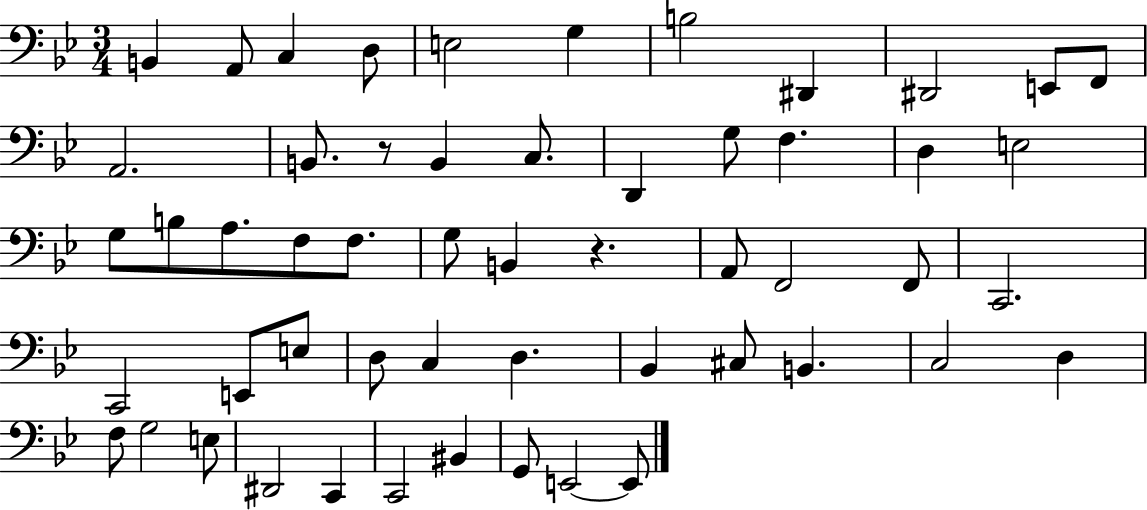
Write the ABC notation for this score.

X:1
T:
M:3/4
L:1/8
K:Bb clef=bass
=B,,2 A,, C,2 D, | =E,4 G,2 | =B,4 ^D,,2 | ^D,,4 =E,, F,, |
A,,6 | =B,,3/2 z =B,,2 C,3/2 | D,,2 G, F,3 | D,2 =E,4 |
G, =B, A,3/2 F, F,3/2 | G, =B,,2 z3 | A,, F,,4 F,, | C,,6 |
C,,4 =E,, =E, | D, C,2 D,3 | B,,2 ^C, =B,,3 | C,4 D,2 |
F, G,4 =E, | ^D,,4 C,,2 | C,,4 ^B,,2 | G,, =E,,4- =E,, |]